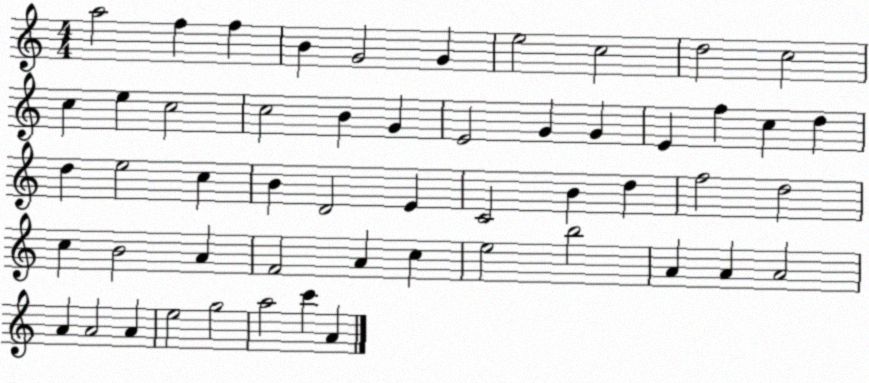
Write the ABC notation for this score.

X:1
T:
M:4/4
L:1/8
K:C
a4 f2 f2 | B2 G4 G2 | e4 c4 | d4 c4 |
c2 e2 c4 | c4 B2 G2 | E4 G2 G2 | E2 f2 c2 d2 |
d2 e4 c2 | B2 D4 E2 | C4 B2 d2 | f4 d4 |
c2 B4 A2 | F4 A2 c2 | e4 b4 | A2 A2 A4 |
A2 A4 A2 | e4 g4 | a4 c'2 A2 |]